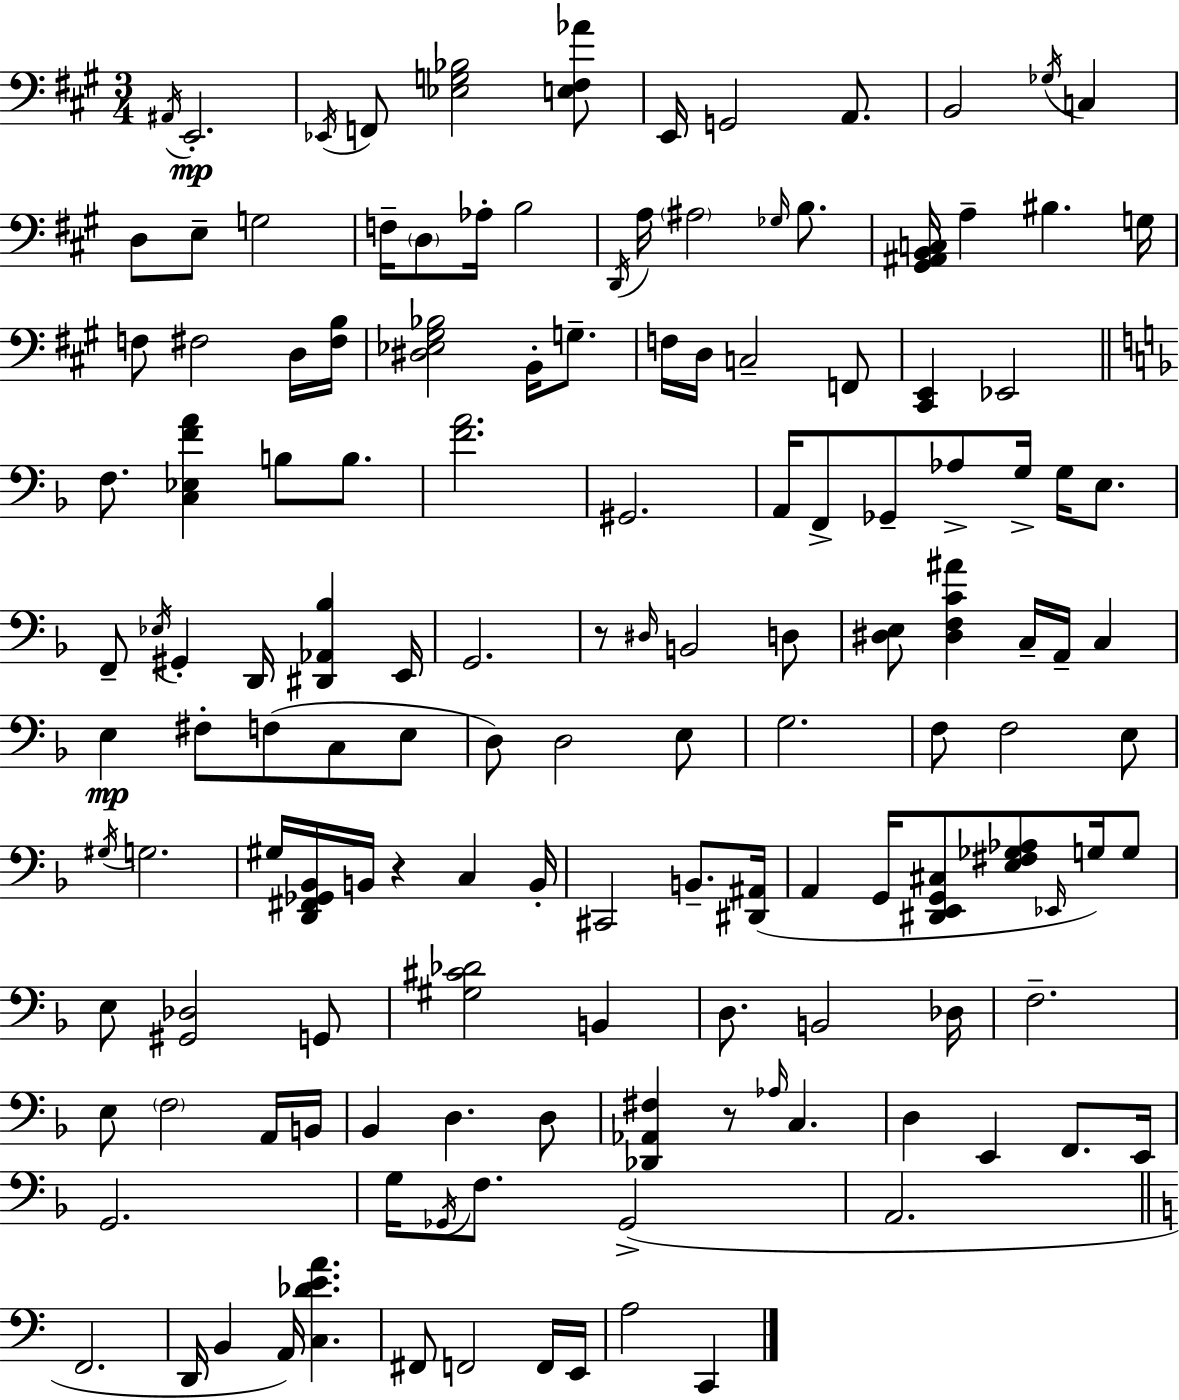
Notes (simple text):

{A#2/s} E2/h. {Eb2/s} F2/e [Eb3,G3,Bb3]/h [E3,F#3,Ab4]/e E2/s G2/h A2/e. B2/h {Gb3/s} C3/q D3/e E3/e G3/h F3/s D3/e Ab3/s B3/h {D2/s} A3/s A#3/h {Gb3/s} B3/e. [G#2,A#2,B2,C3]/s A3/q B#3/q. G3/s F3/e F#3/h D3/s [F#3,B3]/s [D#3,Eb3,G#3,Bb3]/h B2/s G3/e. F3/s D3/s C3/h F2/e [C#2,E2]/q Eb2/h F3/e. [C3,Eb3,F4,A4]/q B3/e B3/e. [F4,A4]/h. G#2/h. A2/s F2/e Gb2/e Ab3/e G3/s G3/s E3/e. F2/e {Eb3/s} G#2/q D2/s [D#2,Ab2,Bb3]/q E2/s G2/h. R/e {D#3/s} B2/h D3/e [D#3,E3]/e [D#3,F3,C4,A#4]/q C3/s A2/s C3/q E3/q F#3/e F3/e C3/e E3/e D3/e D3/h E3/e G3/h. F3/e F3/h E3/e {G#3/s} G3/h. G#3/s [D2,F#2,Gb2,Bb2]/s B2/s R/q C3/q B2/s C#2/h B2/e. [D#2,A#2]/s A2/q G2/s [D#2,E2,G2,C#3]/e [E3,F#3,Gb3,Ab3]/e {Eb2/s} G3/s G3/e E3/e [G#2,Db3]/h G2/e [G#3,C#4,Db4]/h B2/q D3/e. B2/h Db3/s F3/h. E3/e F3/h A2/s B2/s Bb2/q D3/q. D3/e [Db2,Ab2,F#3]/q R/e {Ab3/s} C3/q. D3/q E2/q F2/e. E2/s G2/h. G3/s {Gb2/s} F3/e. Gb2/h A2/h. F2/h. D2/s B2/q A2/s [C3,Db4,E4,A4]/q. F#2/e F2/h F2/s E2/s A3/h C2/q